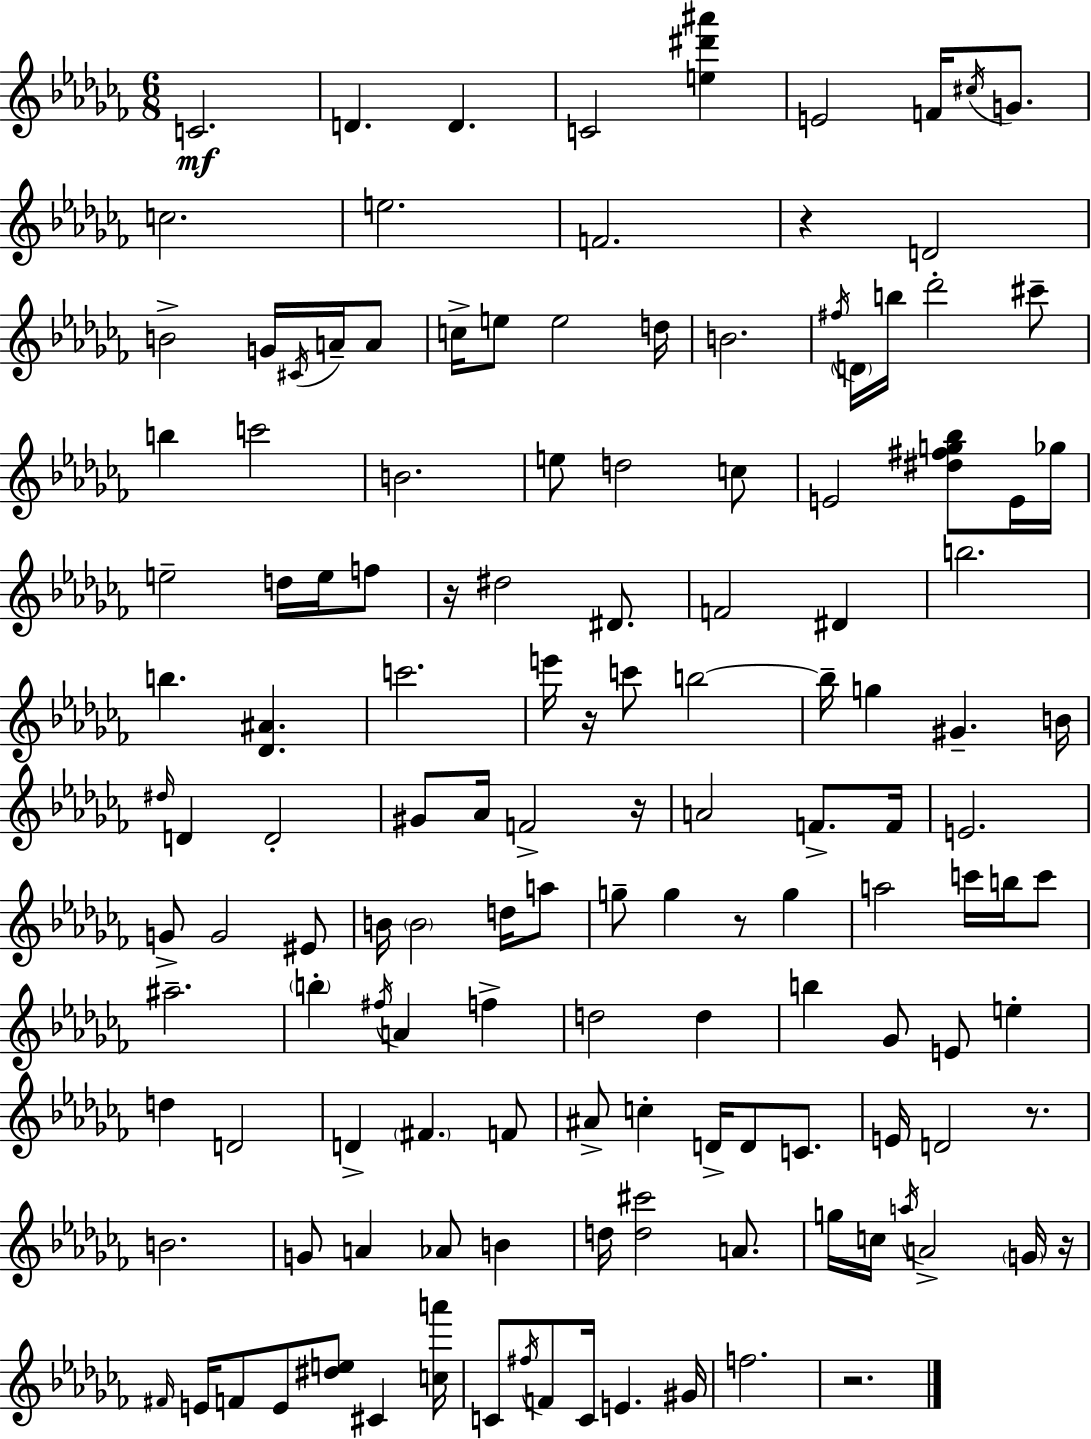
{
  \clef treble
  \numericTimeSignature
  \time 6/8
  \key aes \minor
  c'2.\mf | d'4. d'4. | c'2 <e'' dis''' ais'''>4 | e'2 f'16 \acciaccatura { cis''16 } g'8. | \break c''2. | e''2. | f'2. | r4 d'2 | \break b'2-> g'16 \acciaccatura { cis'16 } a'16-- a'8 | c''16-> e''8 e''2 d''16 | b'2. | \acciaccatura { fis''16 } \parenthesize d'16 b''16 des'''2-. cis'''8-- | \break b''4 c'''2 | b'2. | e''8 d''2 c''8 | e'2 <dis'' fis'' g'' bes''>8 e'16 ges''16 | \break e''2-- d''16 e''16 f''8 | r16 dis''2 dis'8. | f'2 dis'4 | b''2. | \break b''4. <des' ais'>4. | c'''2. | e'''16 r16 c'''8 b''2~ | b''16-- g''4 gis'4.-- b'16 | \break \grace { dis''16 } d'4 d'2-. | gis'8 aes'16 f'2-> r16 | a'2 f'8.-> f'16 | e'2. | \break g'8-> g'2 eis'8 | b'16 \parenthesize b'2 d''16 a''8 | g''8-- g''4 r8 g''4 | a''2 c'''16 b''16 c'''8 | \break ais''2.-- | \parenthesize b''4-. \acciaccatura { fis''16 } a'4 f''4-> | d''2 d''4 | b''4 ges'8 e'8 e''4-. | \break d''4 d'2 | d'4-> \parenthesize fis'4. f'8 | ais'8-> c''4-. d'16-> d'8 c'8. | e'16 d'2 r8. | \break b'2. | g'8 a'4 aes'8 b'4 | d''16 <d'' cis'''>2 a'8. | g''16 c''16 \acciaccatura { a''16 } a'2-> \parenthesize g'16 r16 | \break \grace { fis'16 } e'16 f'8 e'8 <dis'' e''>8 cis'4 <c'' a'''>16 | c'8 \acciaccatura { fis''16 } f'8 c'16 e'4. gis'16 | f''2. | r2. | \break \bar "|."
}